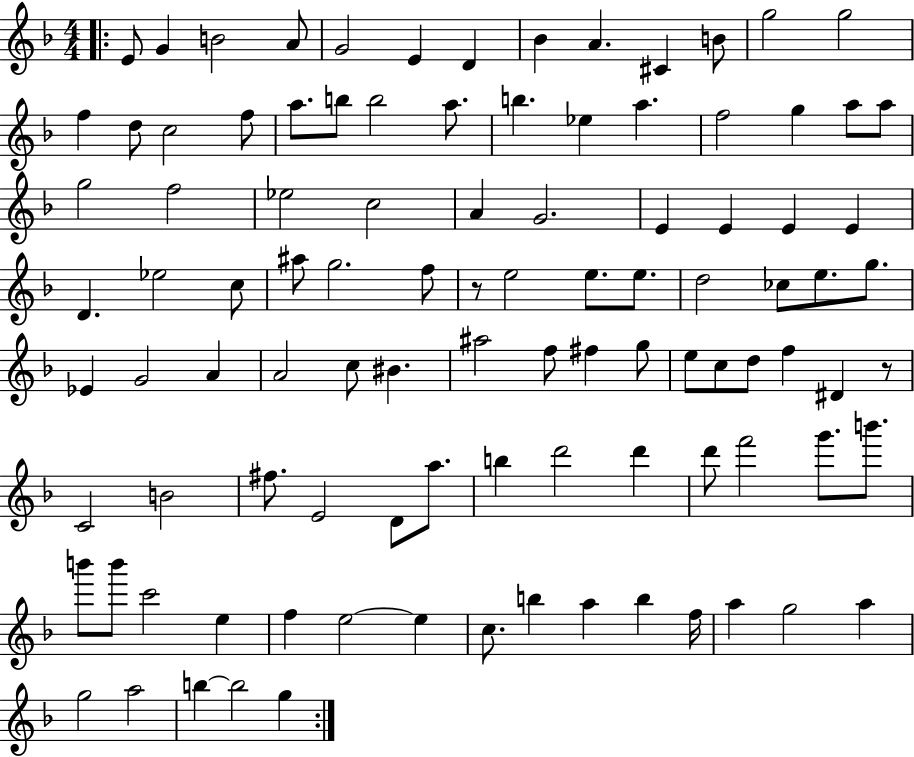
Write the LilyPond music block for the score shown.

{
  \clef treble
  \numericTimeSignature
  \time 4/4
  \key f \major
  \repeat volta 2 { \bar ".|:" e'8 g'4 b'2 a'8 | g'2 e'4 d'4 | bes'4 a'4. cis'4 b'8 | g''2 g''2 | \break f''4 d''8 c''2 f''8 | a''8. b''8 b''2 a''8. | b''4. ees''4 a''4. | f''2 g''4 a''8 a''8 | \break g''2 f''2 | ees''2 c''2 | a'4 g'2. | e'4 e'4 e'4 e'4 | \break d'4. ees''2 c''8 | ais''8 g''2. f''8 | r8 e''2 e''8. e''8. | d''2 ces''8 e''8. g''8. | \break ees'4 g'2 a'4 | a'2 c''8 bis'4. | ais''2 f''8 fis''4 g''8 | e''8 c''8 d''8 f''4 dis'4 r8 | \break c'2 b'2 | fis''8. e'2 d'8 a''8. | b''4 d'''2 d'''4 | d'''8 f'''2 g'''8. b'''8. | \break b'''8 b'''8 c'''2 e''4 | f''4 e''2~ e''4 | c''8. b''4 a''4 b''4 f''16 | a''4 g''2 a''4 | \break g''2 a''2 | b''4~ b''2 g''4 | }
}